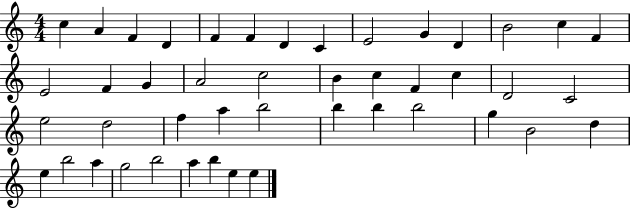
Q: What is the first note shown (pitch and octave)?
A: C5